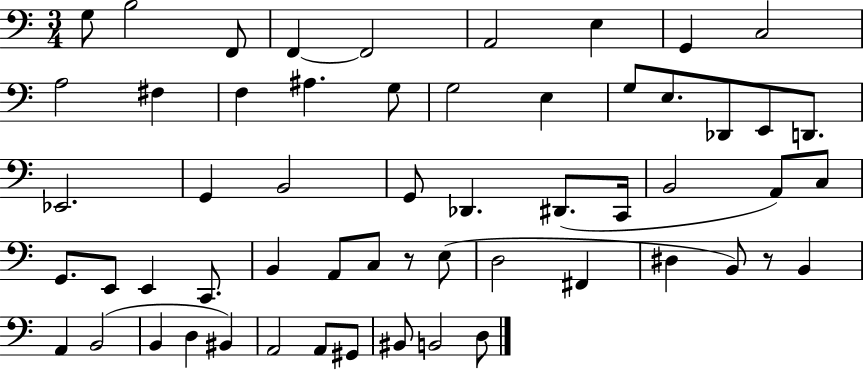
{
  \clef bass
  \numericTimeSignature
  \time 3/4
  \key c \major
  g8 b2 f,8 | f,4~ f,2 | a,2 e4 | g,4 c2 | \break a2 fis4 | f4 ais4. g8 | g2 e4 | g8 e8. des,8 e,8 d,8. | \break ees,2. | g,4 b,2 | g,8 des,4. dis,8.( c,16 | b,2 a,8) c8 | \break g,8. e,8 e,4 c,8. | b,4 a,8 c8 r8 e8( | d2 fis,4 | dis4 b,8) r8 b,4 | \break a,4 b,2( | b,4 d4 bis,4) | a,2 a,8 gis,8 | bis,8 b,2 d8 | \break \bar "|."
}